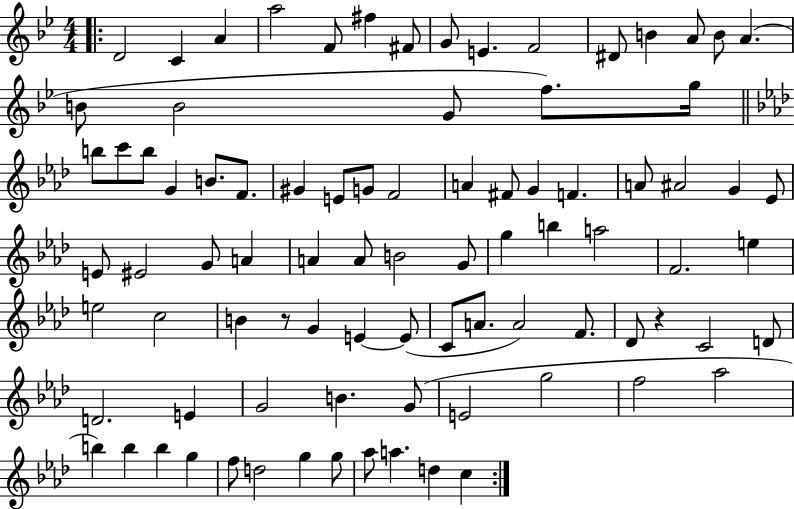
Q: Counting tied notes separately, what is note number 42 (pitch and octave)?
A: A4